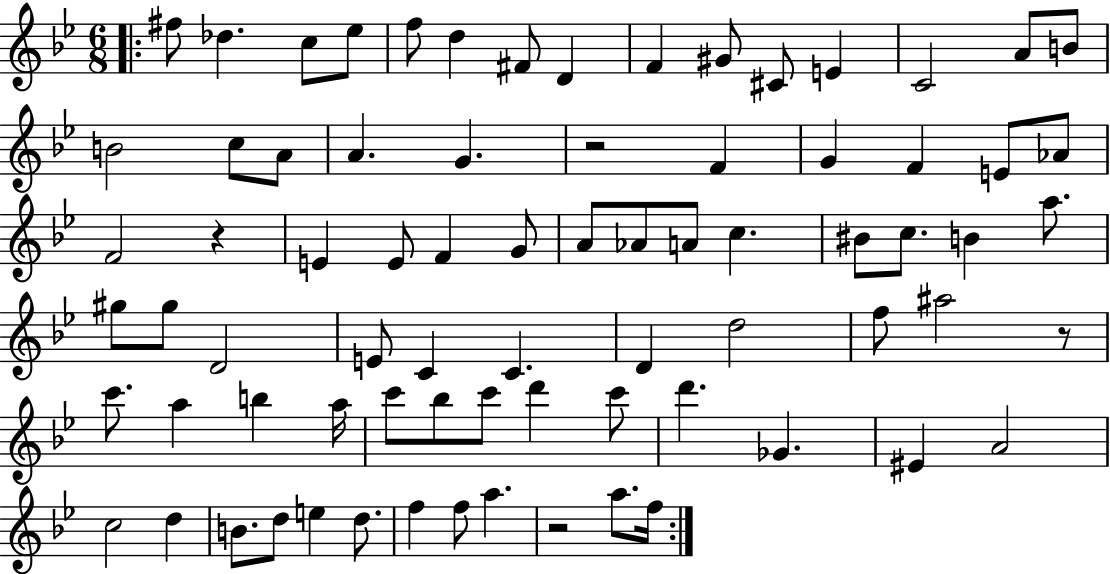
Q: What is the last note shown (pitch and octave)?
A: F5